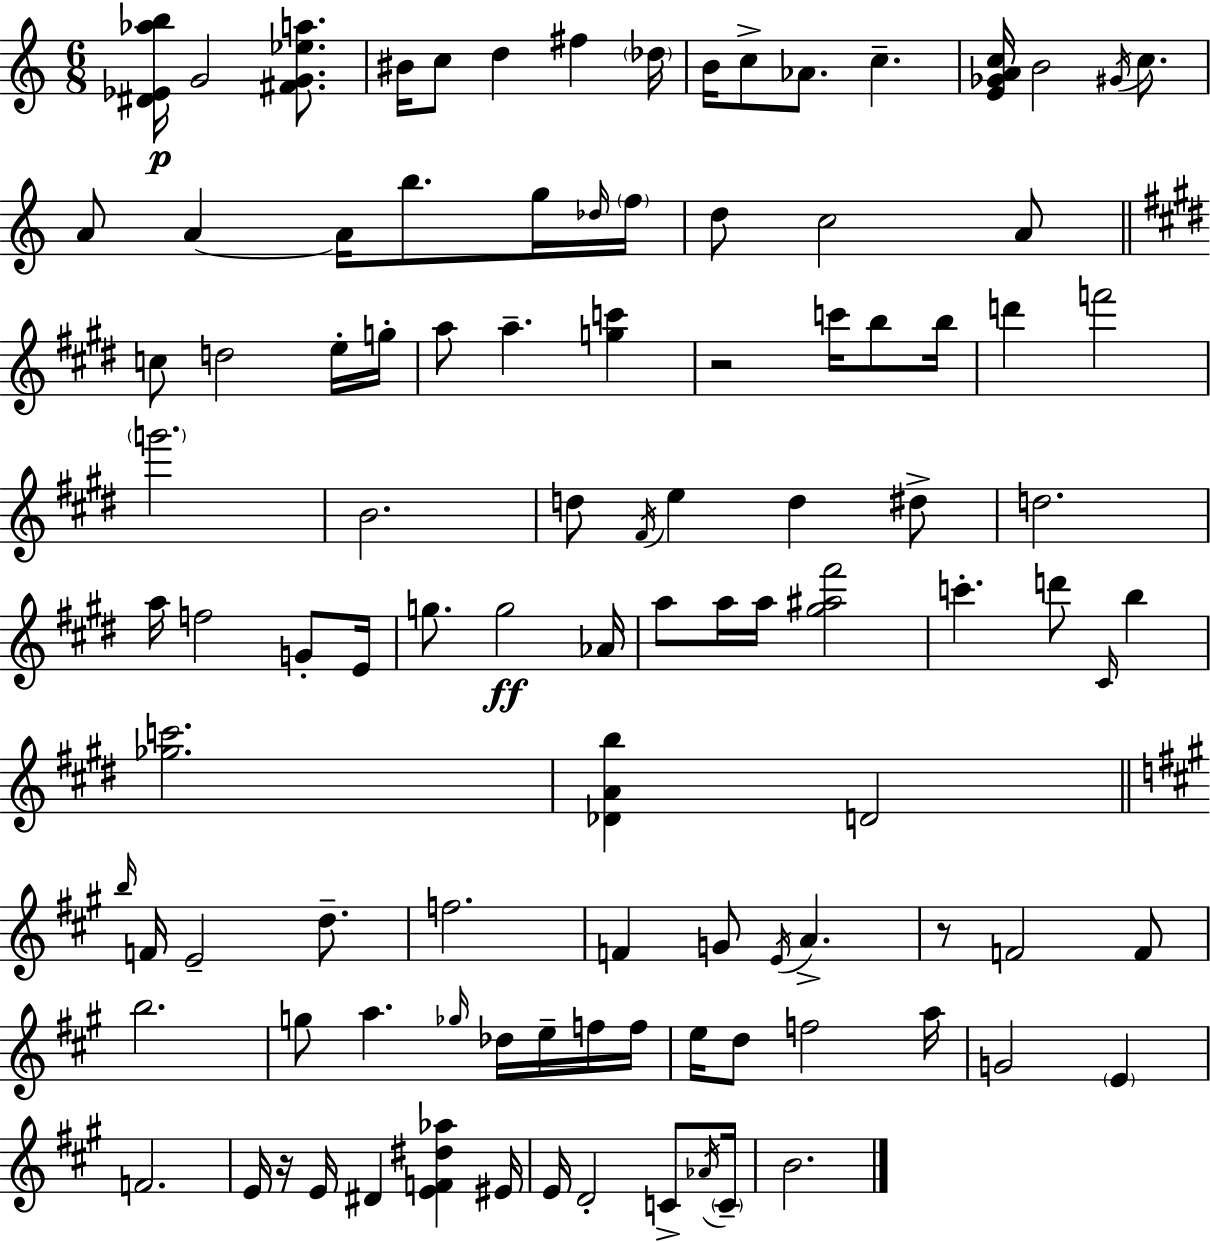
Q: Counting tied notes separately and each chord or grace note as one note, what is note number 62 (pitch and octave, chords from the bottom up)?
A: [Gb5,C6]